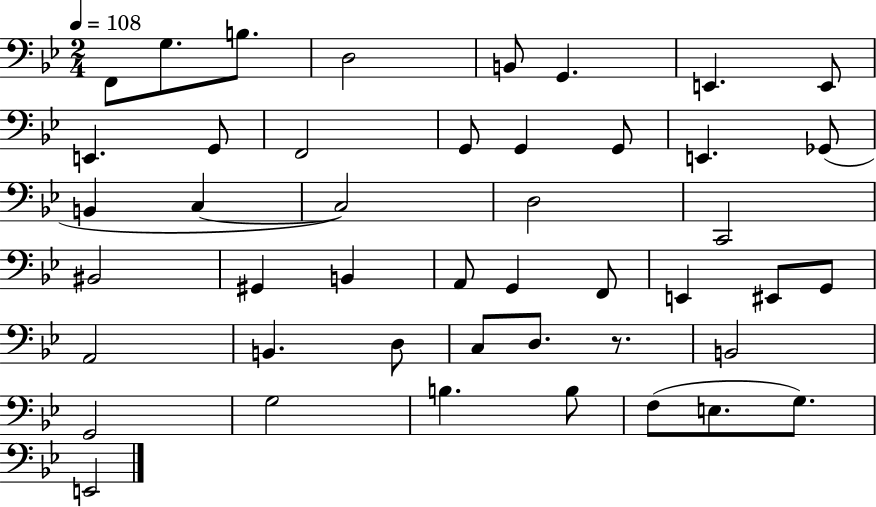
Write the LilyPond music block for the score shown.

{
  \clef bass
  \numericTimeSignature
  \time 2/4
  \key bes \major
  \tempo 4 = 108
  f,8 g8. b8. | d2 | b,8 g,4. | e,4. e,8 | \break e,4. g,8 | f,2 | g,8 g,4 g,8 | e,4. ges,8( | \break b,4 c4~ | c2) | d2 | c,2 | \break bis,2 | gis,4 b,4 | a,8 g,4 f,8 | e,4 eis,8 g,8 | \break a,2 | b,4. d8 | c8 d8. r8. | b,2 | \break g,2 | g2 | b4. b8 | f8( e8. g8.) | \break e,2 | \bar "|."
}